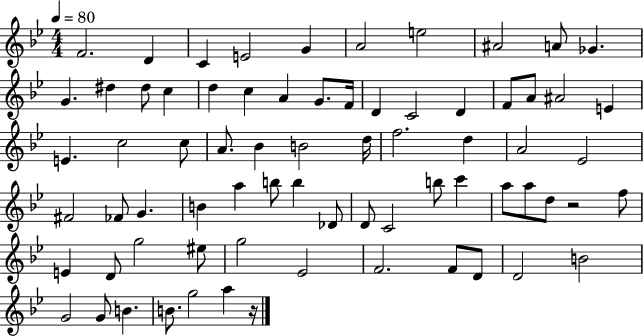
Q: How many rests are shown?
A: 2